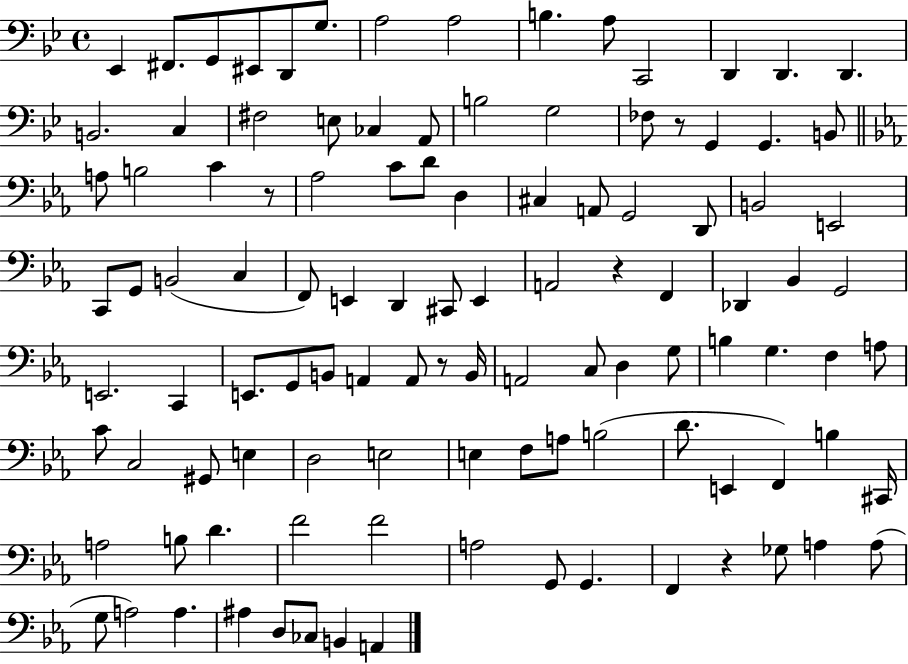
Eb2/q F#2/e. G2/e E#2/e D2/e G3/e. A3/h A3/h B3/q. A3/e C2/h D2/q D2/q. D2/q. B2/h. C3/q F#3/h E3/e Cb3/q A2/e B3/h G3/h Fb3/e R/e G2/q G2/q. B2/e A3/e B3/h C4/q R/e Ab3/h C4/e D4/e D3/q C#3/q A2/e G2/h D2/e B2/h E2/h C2/e G2/e B2/h C3/q F2/e E2/q D2/q C#2/e E2/q A2/h R/q F2/q Db2/q Bb2/q G2/h E2/h. C2/q E2/e. G2/e B2/e A2/q A2/e R/e B2/s A2/h C3/e D3/q G3/e B3/q G3/q. F3/q A3/e C4/e C3/h G#2/e E3/q D3/h E3/h E3/q F3/e A3/e B3/h D4/e. E2/q F2/q B3/q C#2/s A3/h B3/e D4/q. F4/h F4/h A3/h G2/e G2/q. F2/q R/q Gb3/e A3/q A3/e G3/e A3/h A3/q. A#3/q D3/e Cb3/e B2/q A2/q